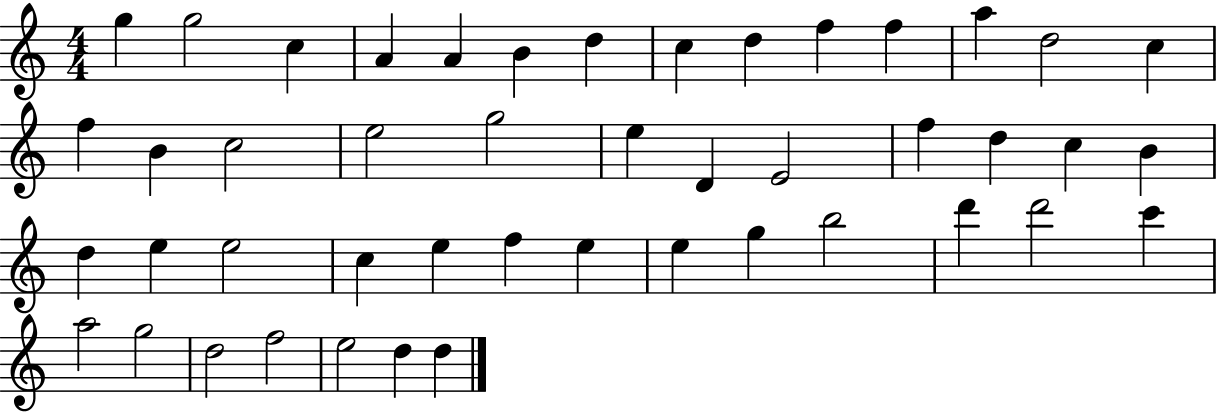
{
  \clef treble
  \numericTimeSignature
  \time 4/4
  \key c \major
  g''4 g''2 c''4 | a'4 a'4 b'4 d''4 | c''4 d''4 f''4 f''4 | a''4 d''2 c''4 | \break f''4 b'4 c''2 | e''2 g''2 | e''4 d'4 e'2 | f''4 d''4 c''4 b'4 | \break d''4 e''4 e''2 | c''4 e''4 f''4 e''4 | e''4 g''4 b''2 | d'''4 d'''2 c'''4 | \break a''2 g''2 | d''2 f''2 | e''2 d''4 d''4 | \bar "|."
}